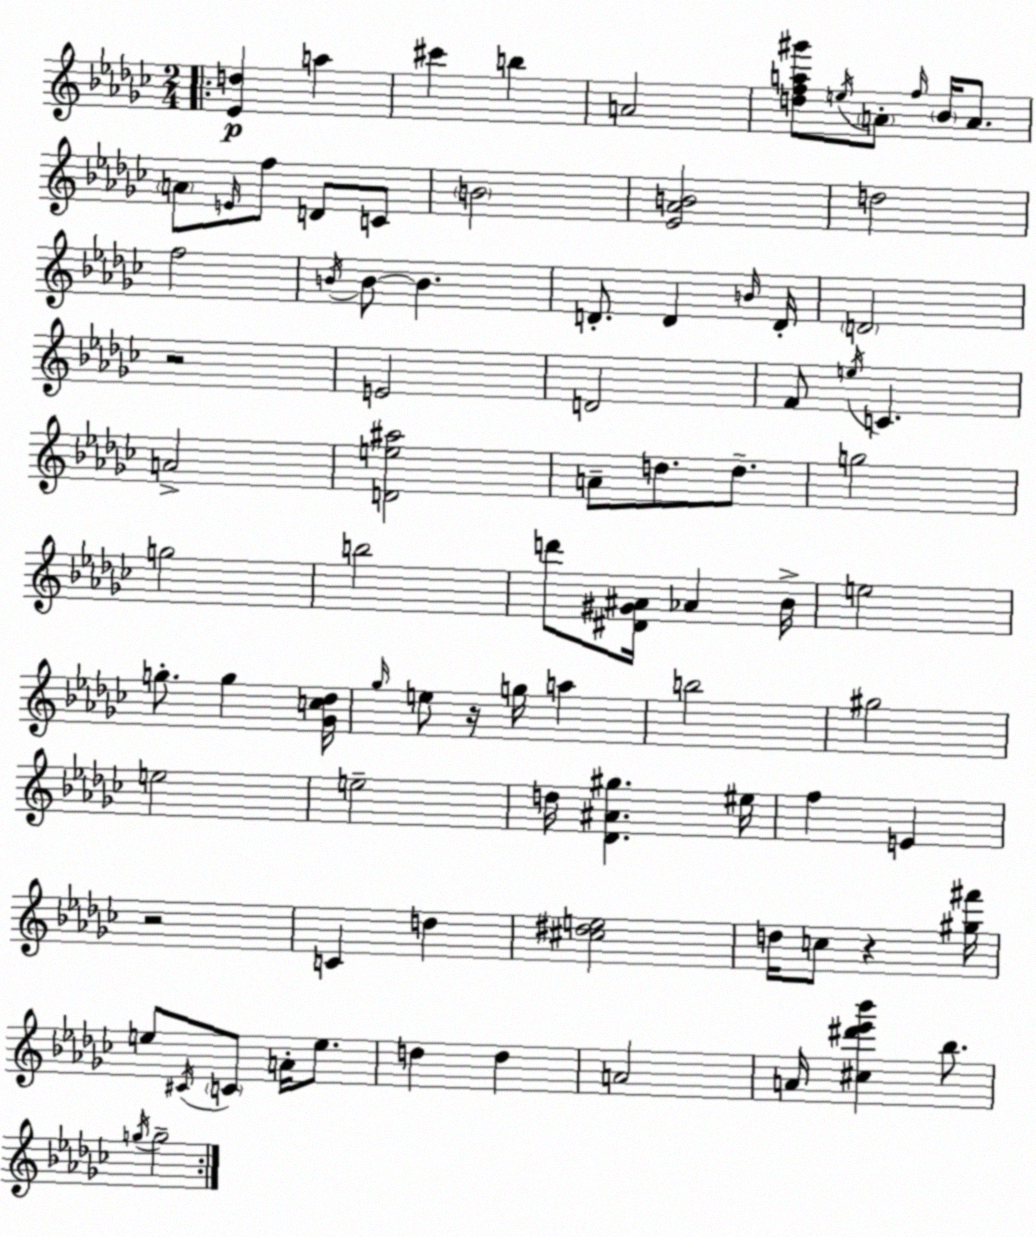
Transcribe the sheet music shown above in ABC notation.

X:1
T:
M:2/4
L:1/8
K:Ebm
|: !p![E=d]2 =a2 | ^c'2 =b2 | =A4 | [=df=a^g'] {/=e/2} .=A {f/2} B/2 =A3/2 |
=A {=E/2} f =D =C | =B4 | [EA=B]4 | =d4 |
f4 | {/=B/2} =B- =B3 | .=D3/2 =D2 {=B/2} .=D/2 | =D4 |
z4 | =E4 | =D4 | F {/=e/2} =C3 |
!accent!=A4 | [=D=e^a]4 | !tenuto!=A =d3/2 !tenuto!=d3/2 | =g4 |
=g4 | =b4 | =d' [^D^G^A]/2 _A2 !accent!B/2 | =e4 |
.=g3/2 =g2 [_G=cd]/2 | {g/2} =e z/2 =g/2 =a2 | =b4 | ^g4 |
=e4 | !tenuto!=e4 | =d/2 [_D^A^g]3 ^e/2 | f2 =E2 |
z4 | =C2 =d2 | [^c^d=e]4 | =d/2 =c z2 [^g^f']/2 |
=e {/^C/2} =C .=A/2 =e3/2 | =d2 =d2 | =A4 | =A/2 [^c^d'e'b']2 b3/2 |
{/=g/2} !tenuto!=g4 :|